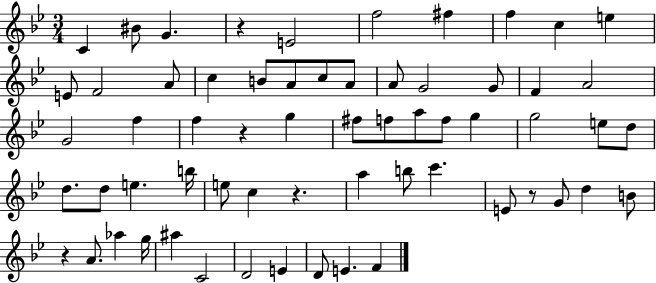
C4/q B#4/e G4/q. R/q E4/h F5/h F#5/q F5/q C5/q E5/q E4/e F4/h A4/e C5/q B4/e A4/e C5/e A4/e A4/e G4/h G4/e F4/q A4/h G4/h F5/q F5/q R/q G5/q F#5/e F5/e A5/e F5/e G5/q G5/h E5/e D5/e D5/e. D5/e E5/q. B5/s E5/e C5/q R/q. A5/q B5/e C6/q. E4/e R/e G4/e D5/q B4/e R/q A4/e. Ab5/q G5/s A#5/q C4/h D4/h E4/q D4/e E4/q. F4/q